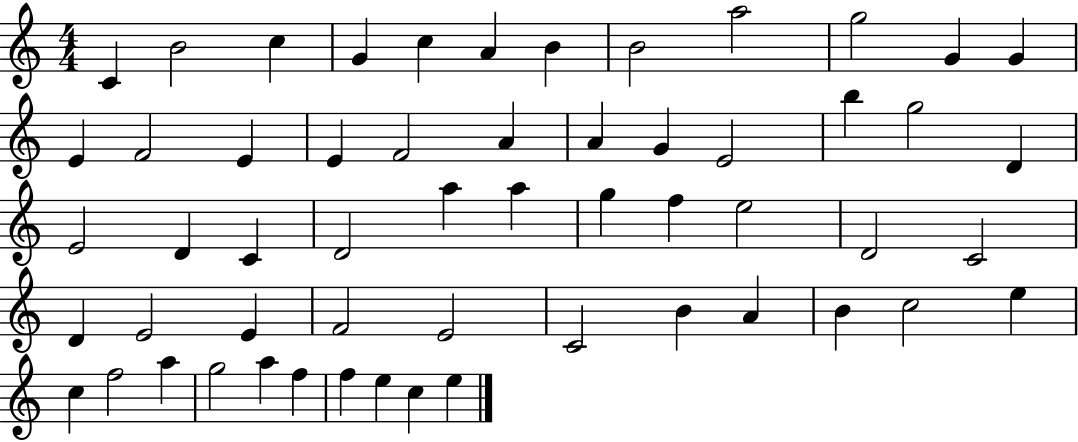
{
  \clef treble
  \numericTimeSignature
  \time 4/4
  \key c \major
  c'4 b'2 c''4 | g'4 c''4 a'4 b'4 | b'2 a''2 | g''2 g'4 g'4 | \break e'4 f'2 e'4 | e'4 f'2 a'4 | a'4 g'4 e'2 | b''4 g''2 d'4 | \break e'2 d'4 c'4 | d'2 a''4 a''4 | g''4 f''4 e''2 | d'2 c'2 | \break d'4 e'2 e'4 | f'2 e'2 | c'2 b'4 a'4 | b'4 c''2 e''4 | \break c''4 f''2 a''4 | g''2 a''4 f''4 | f''4 e''4 c''4 e''4 | \bar "|."
}